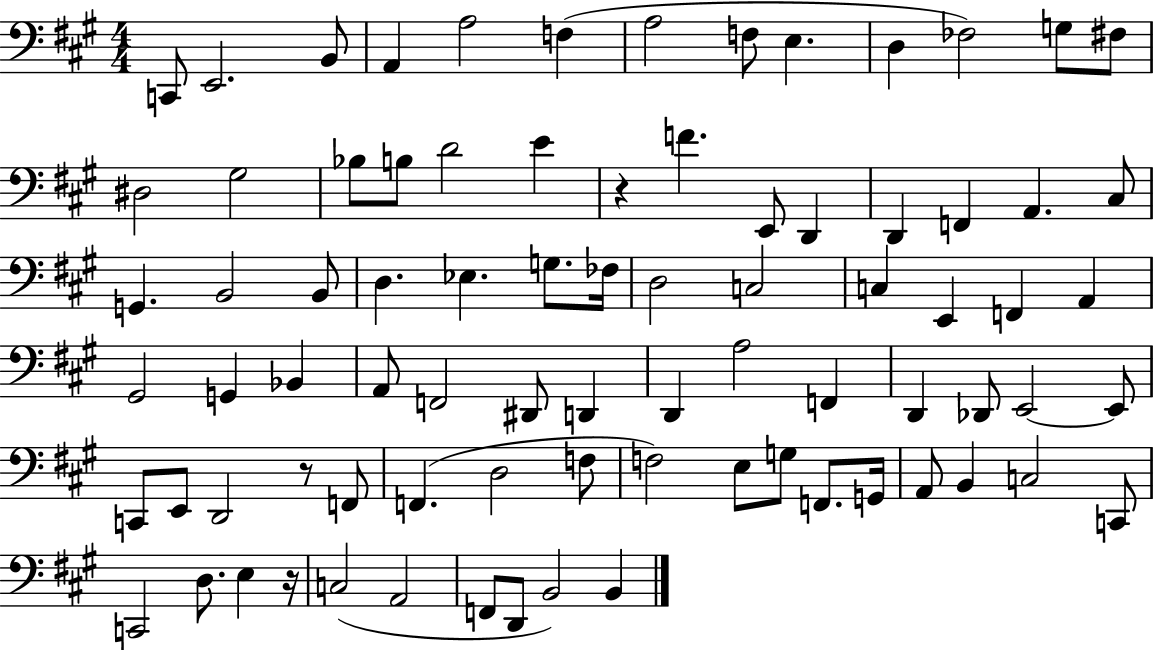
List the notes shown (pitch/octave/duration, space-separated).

C2/e E2/h. B2/e A2/q A3/h F3/q A3/h F3/e E3/q. D3/q Fb3/h G3/e F#3/e D#3/h G#3/h Bb3/e B3/e D4/h E4/q R/q F4/q. E2/e D2/q D2/q F2/q A2/q. C#3/e G2/q. B2/h B2/e D3/q. Eb3/q. G3/e. Fb3/s D3/h C3/h C3/q E2/q F2/q A2/q G#2/h G2/q Bb2/q A2/e F2/h D#2/e D2/q D2/q A3/h F2/q D2/q Db2/e E2/h E2/e C2/e E2/e D2/h R/e F2/e F2/q. D3/h F3/e F3/h E3/e G3/e F2/e. G2/s A2/e B2/q C3/h C2/e C2/h D3/e. E3/q R/s C3/h A2/h F2/e D2/e B2/h B2/q